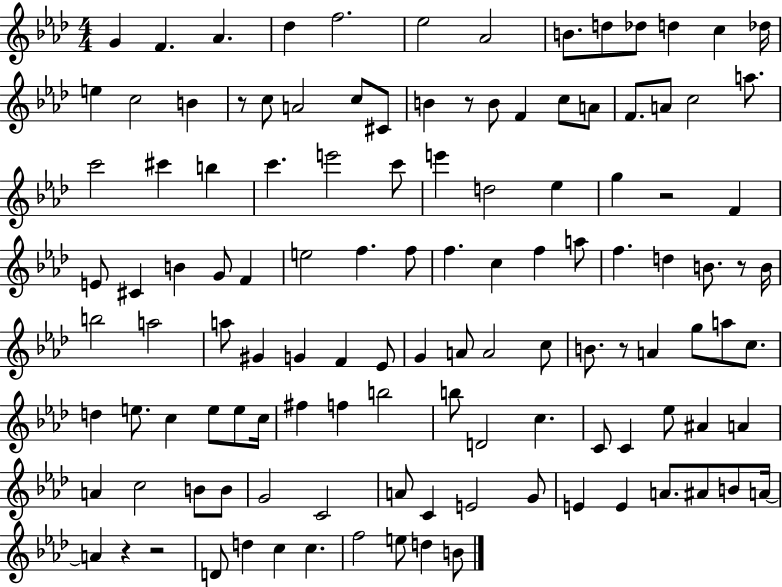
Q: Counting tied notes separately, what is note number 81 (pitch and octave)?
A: B5